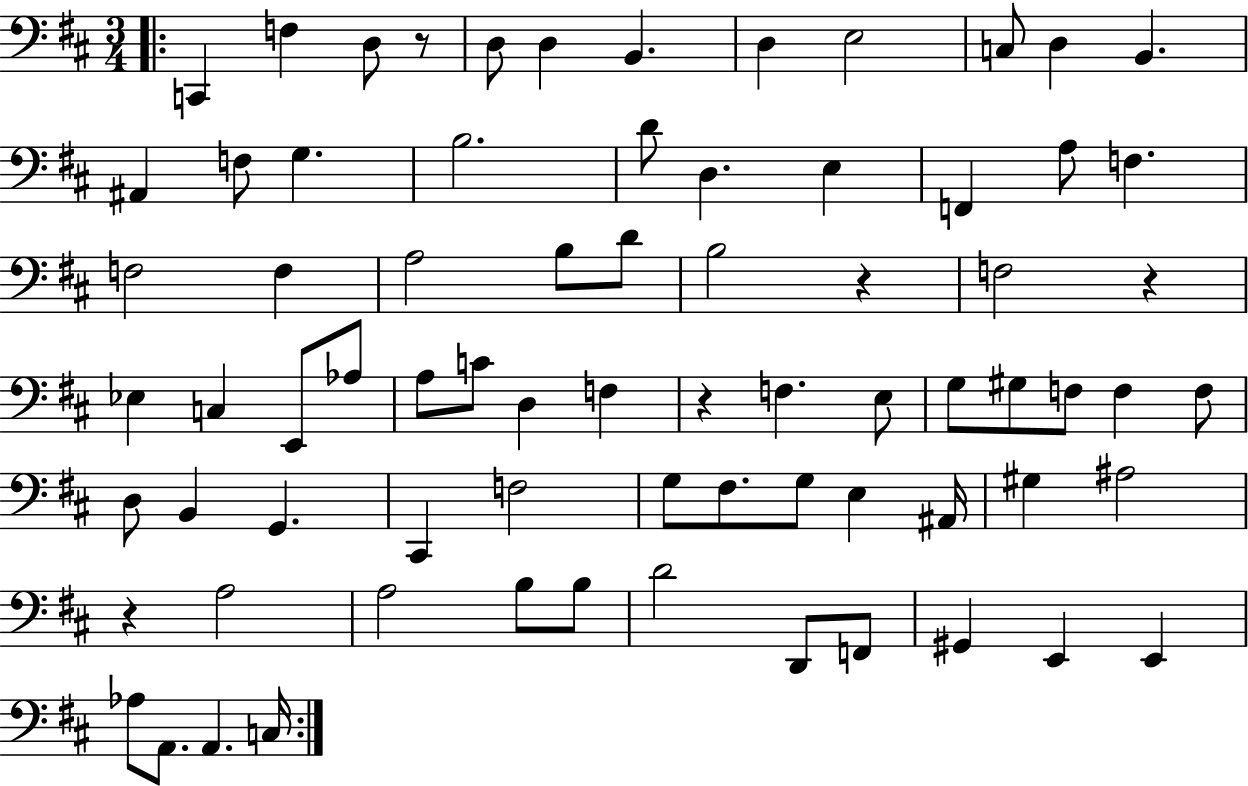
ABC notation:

X:1
T:
M:3/4
L:1/8
K:D clef=bass
|: =C,,2 =F,2 D, z | D, D,2 B,,3 | D,2 E,4 | =C, D,2 B,,3 |
^A,,2 =F, G,3 | B,6 | D D,3 E,2 | =F,,2 A, =F,3 |
=F,4 =F,2 | A,4 B, D | B,4 z2 | =F,4 z2 |
_E,2 =C,2 =E,, _A, | A, =C D,2 =F,2 | z2 =F,3 E, | G, ^G, =F, =F,2 =F, |
D, B,,2 G,,3 | C,,2 =F,4 | G, F,3/2 G, E,2 ^A,,/2 | ^G,2 ^A,4 |
z2 A,4 | A,4 B, B, | D4 D,, =F,, | ^G,,2 E,,2 E,,2 |
_A, =A,,3/2 =A,,3 =C,/2 :|